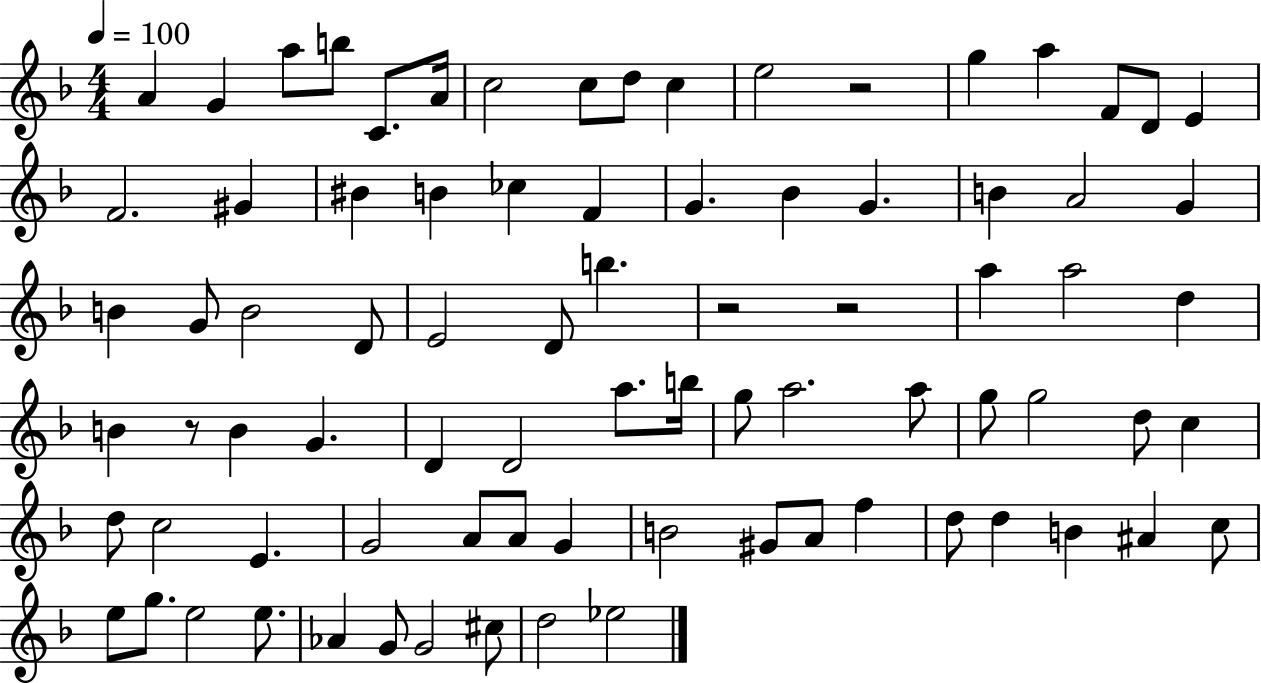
{
  \clef treble
  \numericTimeSignature
  \time 4/4
  \key f \major
  \tempo 4 = 100
  a'4 g'4 a''8 b''8 c'8. a'16 | c''2 c''8 d''8 c''4 | e''2 r2 | g''4 a''4 f'8 d'8 e'4 | \break f'2. gis'4 | bis'4 b'4 ces''4 f'4 | g'4. bes'4 g'4. | b'4 a'2 g'4 | \break b'4 g'8 b'2 d'8 | e'2 d'8 b''4. | r2 r2 | a''4 a''2 d''4 | \break b'4 r8 b'4 g'4. | d'4 d'2 a''8. b''16 | g''8 a''2. a''8 | g''8 g''2 d''8 c''4 | \break d''8 c''2 e'4. | g'2 a'8 a'8 g'4 | b'2 gis'8 a'8 f''4 | d''8 d''4 b'4 ais'4 c''8 | \break e''8 g''8. e''2 e''8. | aes'4 g'8 g'2 cis''8 | d''2 ees''2 | \bar "|."
}